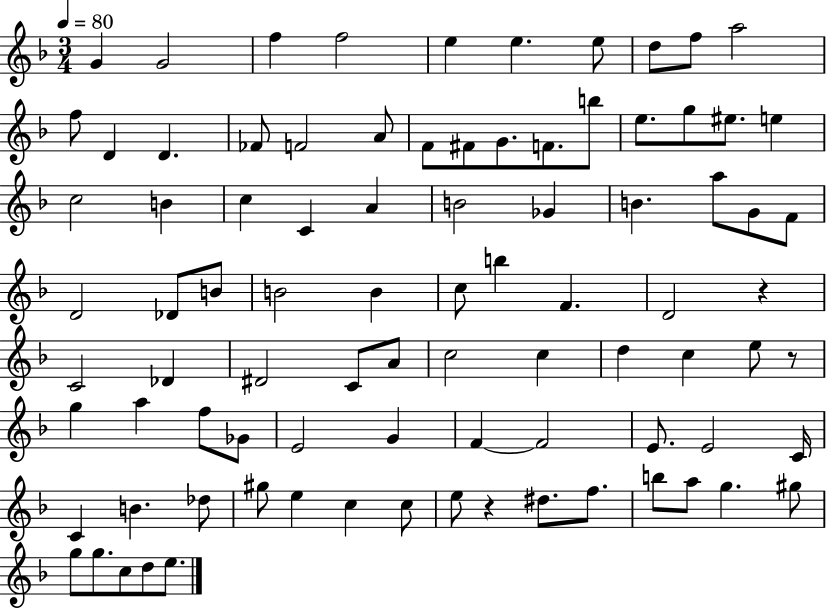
G4/q G4/h F5/q F5/h E5/q E5/q. E5/e D5/e F5/e A5/h F5/e D4/q D4/q. Fb4/e F4/h A4/e F4/e F#4/e G4/e. F4/e. B5/e E5/e. G5/e E#5/e. E5/q C5/h B4/q C5/q C4/q A4/q B4/h Gb4/q B4/q. A5/e G4/e F4/e D4/h Db4/e B4/e B4/h B4/q C5/e B5/q F4/q. D4/h R/q C4/h Db4/q D#4/h C4/e A4/e C5/h C5/q D5/q C5/q E5/e R/e G5/q A5/q F5/e Gb4/e E4/h G4/q F4/q F4/h E4/e. E4/h C4/s C4/q B4/q. Db5/e G#5/e E5/q C5/q C5/e E5/e R/q D#5/e. F5/e. B5/e A5/e G5/q. G#5/e G5/e G5/e. C5/e D5/e E5/e.